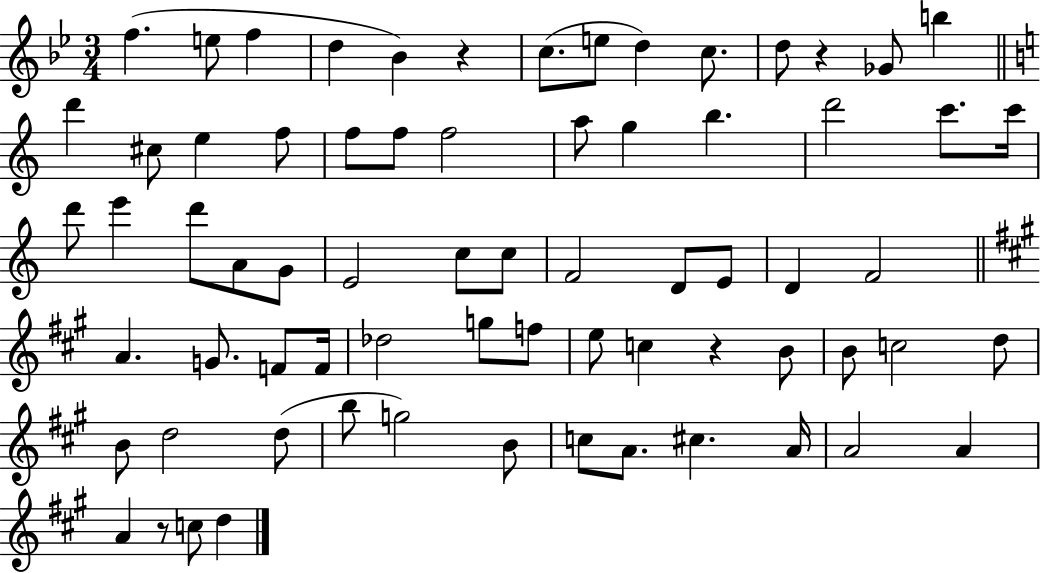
{
  \clef treble
  \numericTimeSignature
  \time 3/4
  \key bes \major
  f''4.( e''8 f''4 | d''4 bes'4) r4 | c''8.( e''8 d''4) c''8. | d''8 r4 ges'8 b''4 | \break \bar "||" \break \key a \minor d'''4 cis''8 e''4 f''8 | f''8 f''8 f''2 | a''8 g''4 b''4. | d'''2 c'''8. c'''16 | \break d'''8 e'''4 d'''8 a'8 g'8 | e'2 c''8 c''8 | f'2 d'8 e'8 | d'4 f'2 | \break \bar "||" \break \key a \major a'4. g'8. f'8 f'16 | des''2 g''8 f''8 | e''8 c''4 r4 b'8 | b'8 c''2 d''8 | \break b'8 d''2 d''8( | b''8 g''2) b'8 | c''8 a'8. cis''4. a'16 | a'2 a'4 | \break a'4 r8 c''8 d''4 | \bar "|."
}